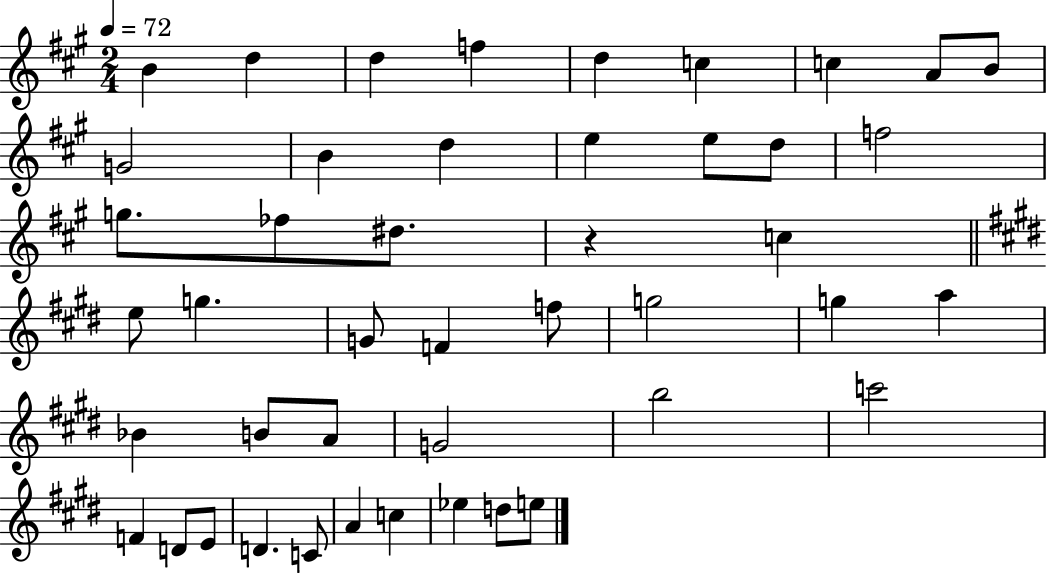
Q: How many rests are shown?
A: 1